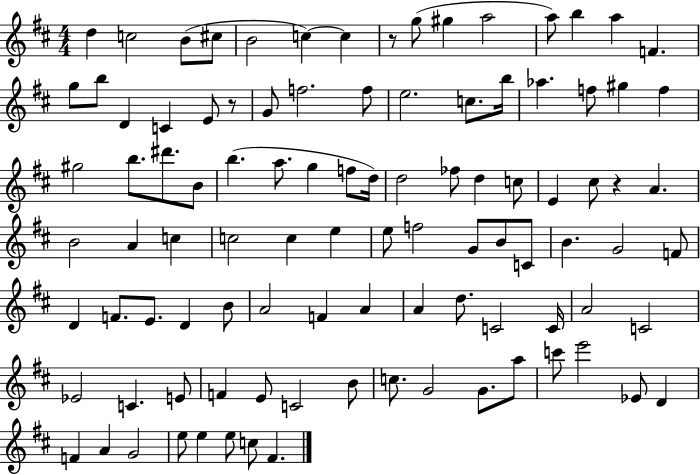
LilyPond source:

{
  \clef treble
  \numericTimeSignature
  \time 4/4
  \key d \major
  d''4 c''2 b'8( cis''8 | b'2 c''4~) c''4 | r8 g''8( gis''4 a''2 | a''8) b''4 a''4 f'4. | \break g''8 b''8 d'4 c'4 e'8 r8 | g'8 f''2. f''8 | e''2. c''8. b''16 | aes''4. f''8 gis''4 f''4 | \break gis''2 b''8. dis'''8. b'8 | b''4.( a''8. g''4 f''8 d''16) | d''2 fes''8 d''4 c''8 | e'4 cis''8 r4 a'4. | \break b'2 a'4 c''4 | c''2 c''4 e''4 | e''8 f''2 g'8 b'8 c'8 | b'4. g'2 f'8 | \break d'4 f'8. e'8. d'4 b'8 | a'2 f'4 a'4 | a'4 d''8. c'2 c'16 | a'2 c'2 | \break ees'2 c'4. e'8 | f'4 e'8 c'2 b'8 | c''8. g'2 g'8. a''8 | c'''8 e'''2 ees'8 d'4 | \break f'4 a'4 g'2 | e''8 e''4 e''8 c''8 fis'4. | \bar "|."
}